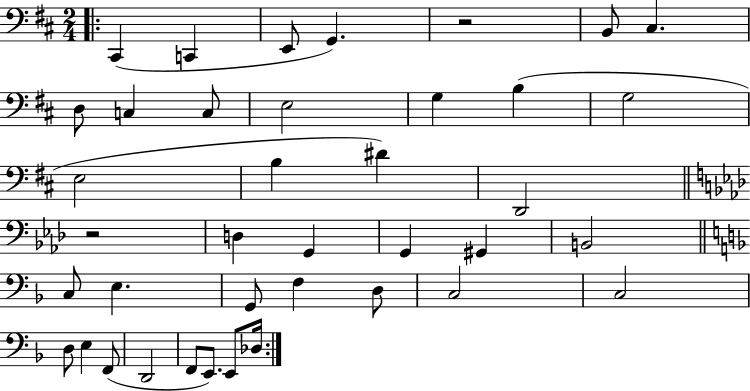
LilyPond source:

{
  \clef bass
  \numericTimeSignature
  \time 2/4
  \key d \major
  \repeat volta 2 { \bar ".|:" cis,4( c,4 | e,8 g,4.) | r2 | b,8 cis4. | \break d8 c4 c8 | e2 | g4 b4( | g2 | \break e2 | b4 dis'4) | d,2 | \bar "||" \break \key aes \major r2 | d4 g,4 | g,4 gis,4 | b,2 | \break \bar "||" \break \key f \major c8 e4. | g,8 f4 d8 | c2 | c2 | \break d8 e4 f,8( | d,2 | f,8 e,8.) e,8 des16 | }
}